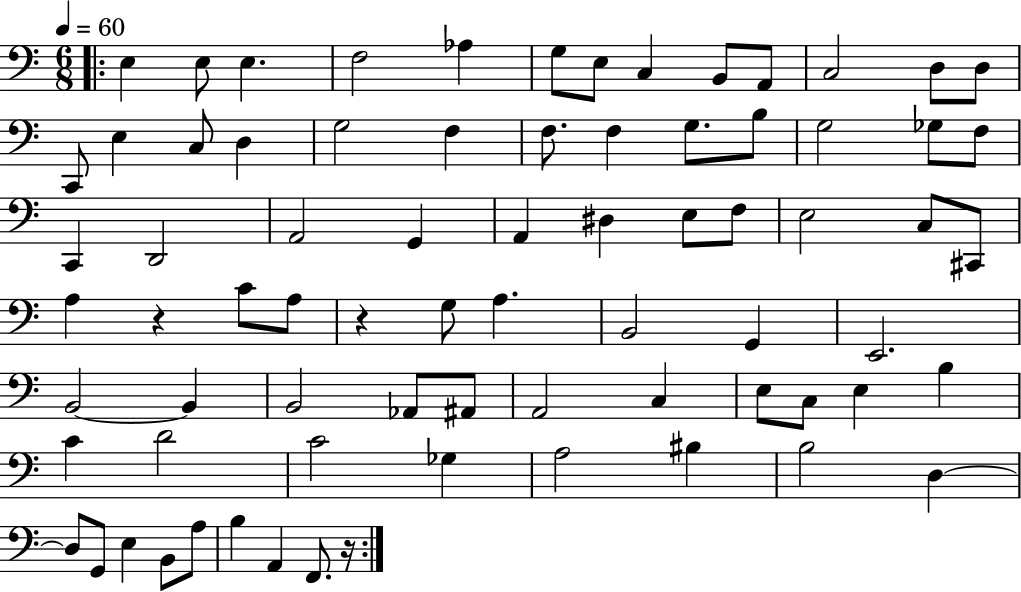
X:1
T:
M:6/8
L:1/8
Q:1/4=60
K:C clef=bass
|: E,2 E, E,3 | F,4 _A,2 | G, E, C,2 B,, A,, | C,4 D, D, |
C,, E,2 C, D,2 | G,4 F,2 | F,3/2 F,2 G,3/2 B, | G,4 _G, F, |
C,,2 D,,4 | A,,4 G,,2 | A,,2 ^D,2 E, F, | E,4 C, ^C,, |
A,2 z2 C A, | z2 G, A,3 | B,,4 G,,2 | E,,6 |
B,,4- B,,2 | B,,4 _A,, ^A,, | A,,4 C,2 | E, C, E,2 B,2 |
C2 D4 | C4 _G,2 | A,4 ^B,2 | B,4 D,2- |
D, G,, E,2 B,, A, | B,2 A,,2 F,,3/2 z/2 :|